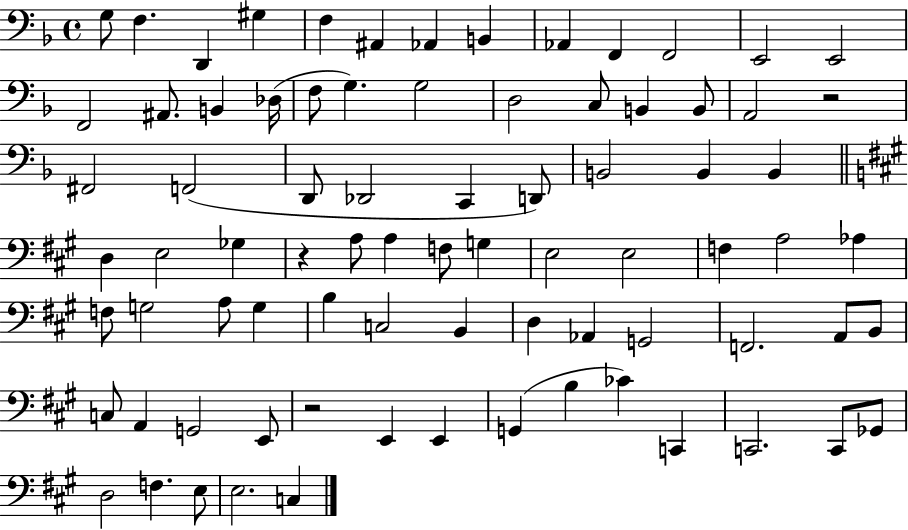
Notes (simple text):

G3/e F3/q. D2/q G#3/q F3/q A#2/q Ab2/q B2/q Ab2/q F2/q F2/h E2/h E2/h F2/h A#2/e. B2/q Db3/s F3/e G3/q. G3/h D3/h C3/e B2/q B2/e A2/h R/h F#2/h F2/h D2/e Db2/h C2/q D2/e B2/h B2/q B2/q D3/q E3/h Gb3/q R/q A3/e A3/q F3/e G3/q E3/h E3/h F3/q A3/h Ab3/q F3/e G3/h A3/e G3/q B3/q C3/h B2/q D3/q Ab2/q G2/h F2/h. A2/e B2/e C3/e A2/q G2/h E2/e R/h E2/q E2/q G2/q B3/q Cb4/q C2/q C2/h. C2/e Gb2/e D3/h F3/q. E3/e E3/h. C3/q